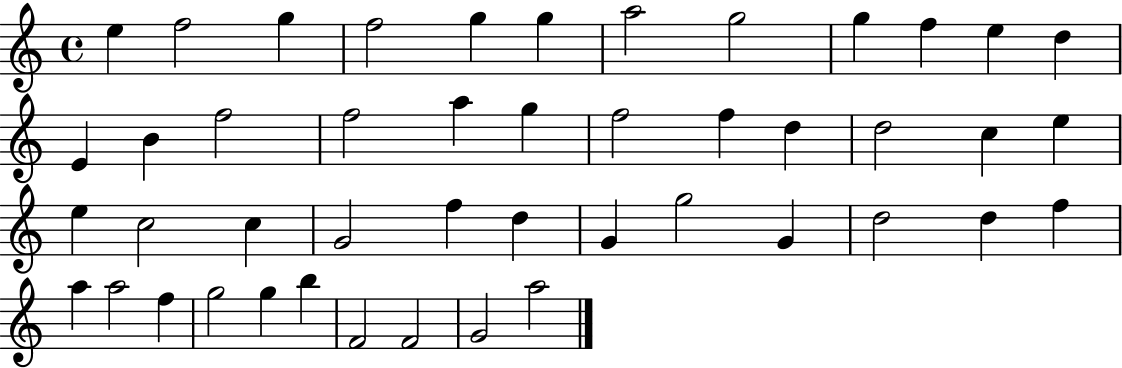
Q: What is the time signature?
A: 4/4